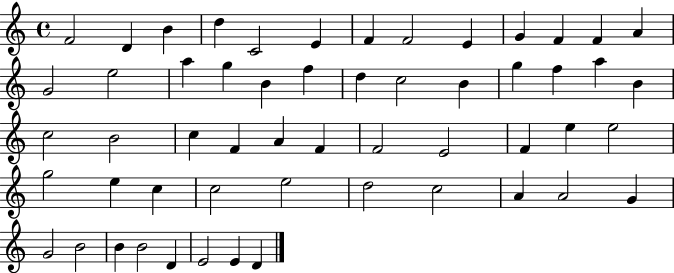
{
  \clef treble
  \time 4/4
  \defaultTimeSignature
  \key c \major
  f'2 d'4 b'4 | d''4 c'2 e'4 | f'4 f'2 e'4 | g'4 f'4 f'4 a'4 | \break g'2 e''2 | a''4 g''4 b'4 f''4 | d''4 c''2 b'4 | g''4 f''4 a''4 b'4 | \break c''2 b'2 | c''4 f'4 a'4 f'4 | f'2 e'2 | f'4 e''4 e''2 | \break g''2 e''4 c''4 | c''2 e''2 | d''2 c''2 | a'4 a'2 g'4 | \break g'2 b'2 | b'4 b'2 d'4 | e'2 e'4 d'4 | \bar "|."
}